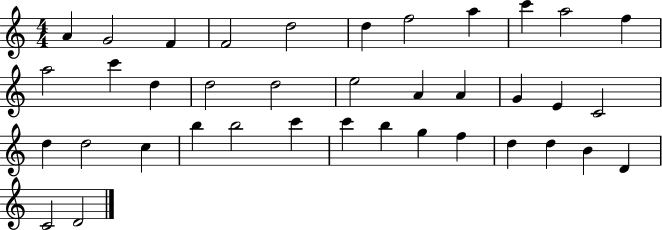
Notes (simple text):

A4/q G4/h F4/q F4/h D5/h D5/q F5/h A5/q C6/q A5/h F5/q A5/h C6/q D5/q D5/h D5/h E5/h A4/q A4/q G4/q E4/q C4/h D5/q D5/h C5/q B5/q B5/h C6/q C6/q B5/q G5/q F5/q D5/q D5/q B4/q D4/q C4/h D4/h